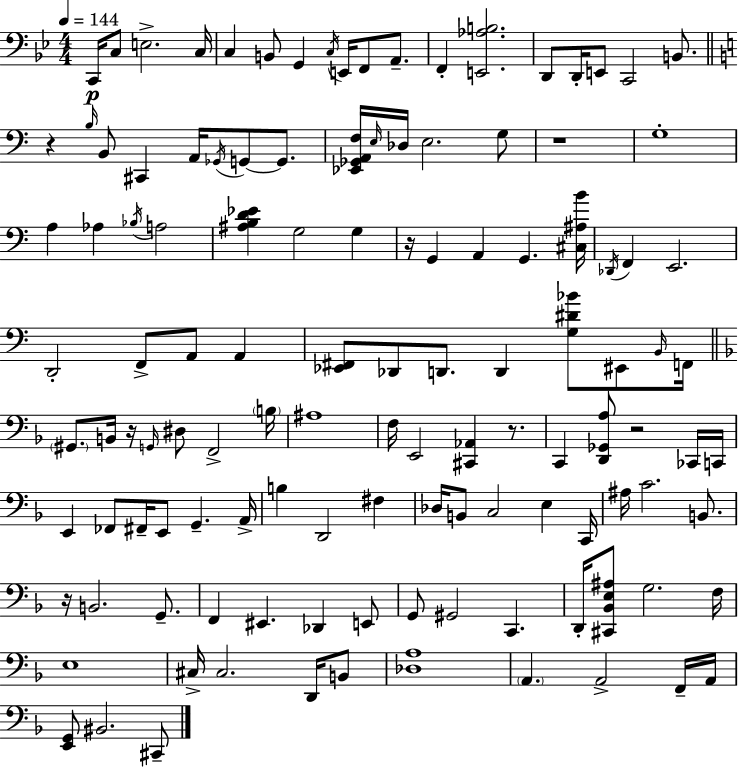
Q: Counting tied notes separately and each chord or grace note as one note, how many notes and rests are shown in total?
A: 121